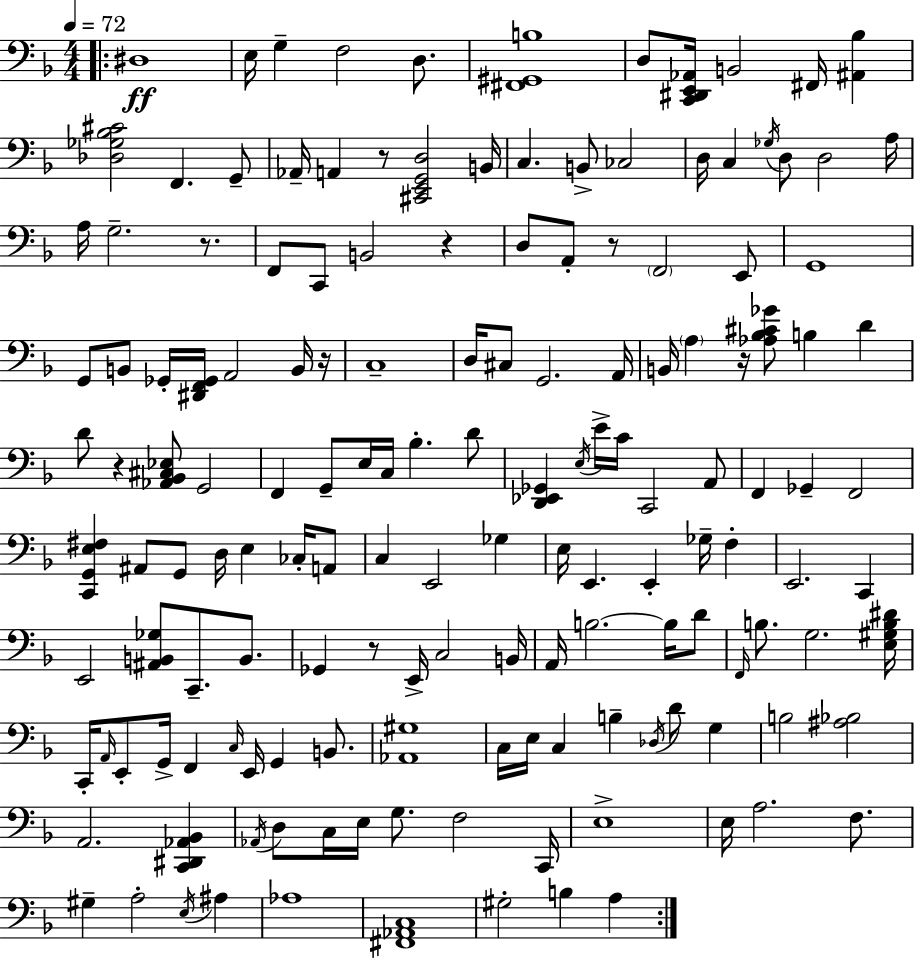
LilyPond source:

{
  \clef bass
  \numericTimeSignature
  \time 4/4
  \key f \major
  \tempo 4 = 72
  \repeat volta 2 { \bar ".|:" dis1\ff | e16 g4-- f2 d8. | <fis, gis, b>1 | d8 <c, dis, e, aes,>16 b,2 fis,16 <ais, bes>4 | \break <des ges bes cis'>2 f,4. g,8-- | aes,16-- a,4 r8 <cis, e, g, d>2 b,16 | c4. b,8-> ces2 | d16 c4 \acciaccatura { ges16 } d8 d2 a16 | \break a16 g2.-- r8. | f,8 c,8 b,2 r4 | d8 a,8-. r8 \parenthesize f,2 e,8 | g,1 | \break g,8 b,8 ges,16-. <dis, f, ges,>16 a,2 b,16 r16 | c1-- | d16 cis8 g,2. a,16 | b,16 \parenthesize a4 r16 <aes bes cis' ges'>8 b4 d'4 | \break d'8 r4 <aes, bes, cis ees>8 g,2 | f,4 g,8-- e16 c16 bes4.-. d'8 | <d, ees, ges,>4 \acciaccatura { e16 } e'16-> c'16 c,2 a,8 | f,4 ges,4-- f,2 | \break <c, g, e fis>4 ais,8 g,8 d16 e4 ces16-. a,8 | c4 e,2 ges4 | e16 e,4. e,4-. ges16-- f4-. | e,2. c,4 | \break e,2 <ais, b, ges>8 c,8.-- b,8. | ges,4 r8 e,16-> c2 b,16 | a,16 b2.~ b16 d'8 | \grace { f,16 } b8. g2. <e gis b dis'>16 | \break c,16-. \grace { a,16 } e,8-. g,16-> f,4 \grace { c16 } e,16 g,4 b,8. | <aes, gis>1 | c16 e16 c4 b4-- \acciaccatura { des16 } d'8 g4 | b2 <ais bes>2 | \break a,2. <c, dis, aes, bes,>4 | \acciaccatura { aes,16 } d8 c16 e16 g8. f2 c,16 | e1-> | e16 a2. f8. | \break gis4-- a2-. \acciaccatura { e16 } ais4 | aes1 | <fis, aes, c>1 | gis2-. b4 a4 | \break }
}